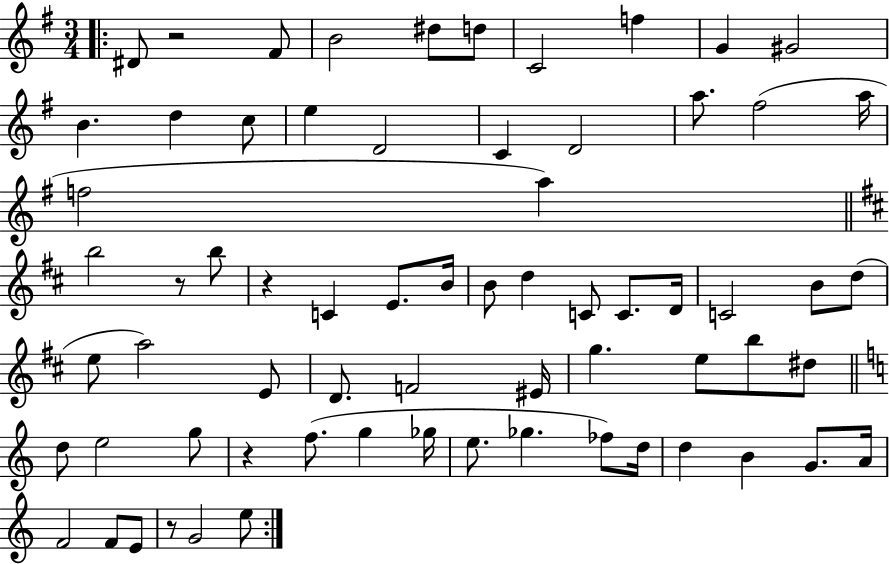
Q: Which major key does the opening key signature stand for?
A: G major